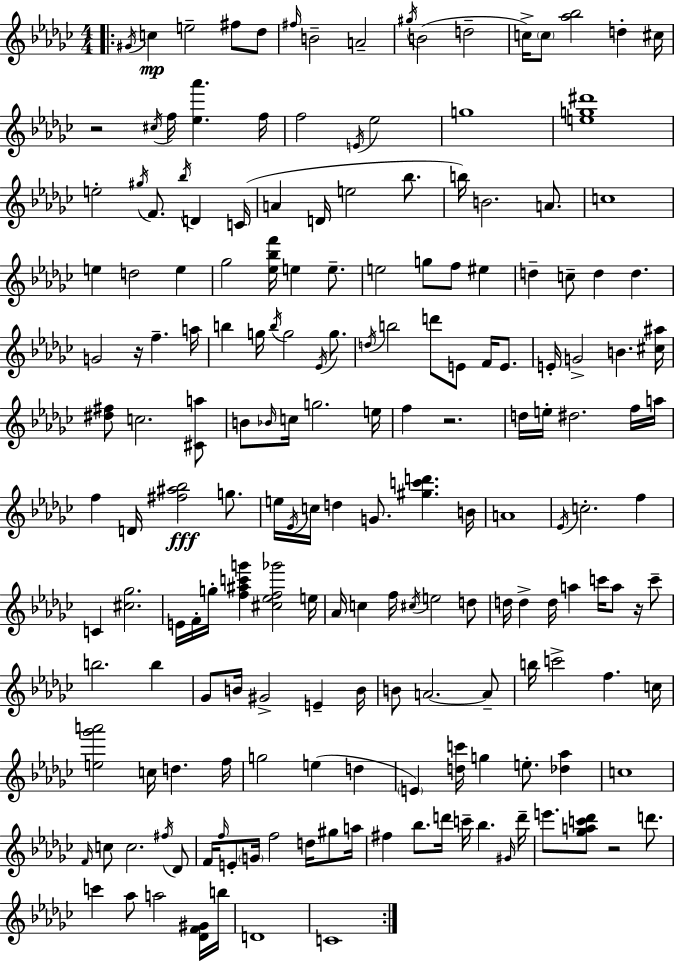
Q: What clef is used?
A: treble